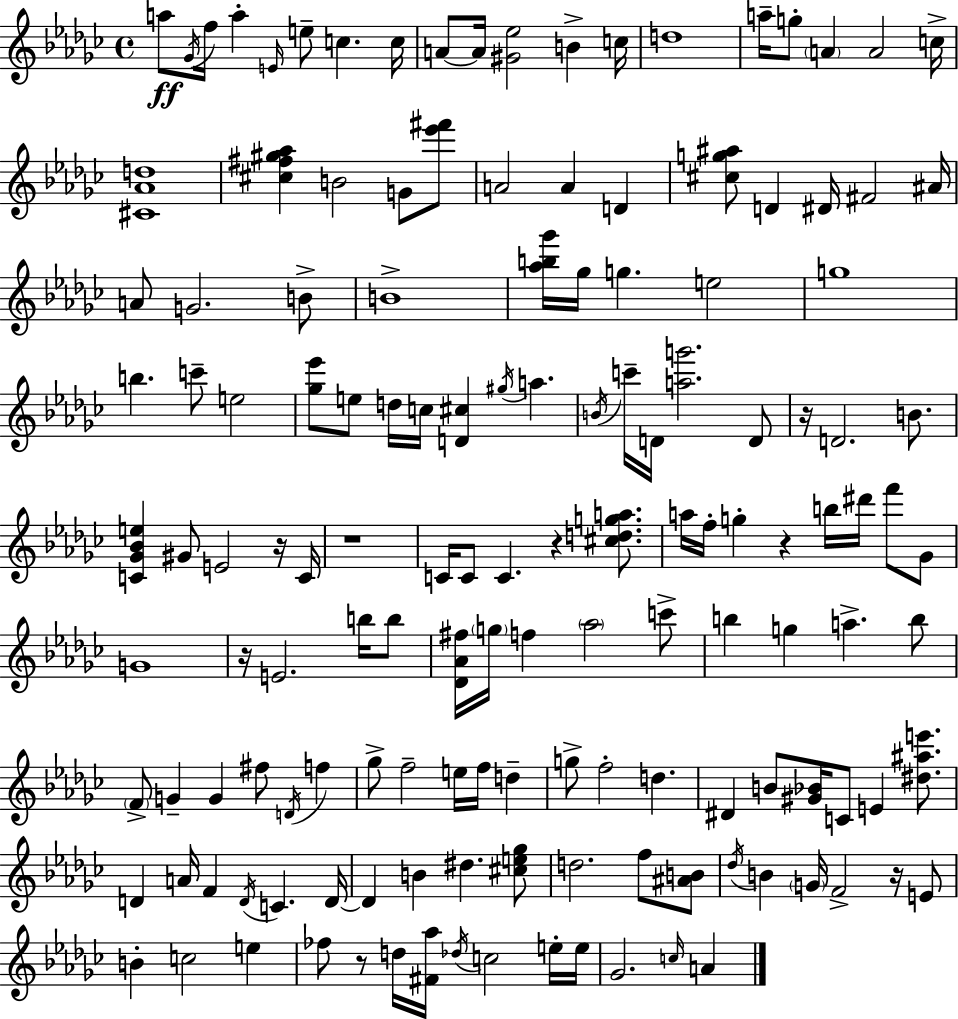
{
  \clef treble
  \time 4/4
  \defaultTimeSignature
  \key ees \minor
  a''8\ff \acciaccatura { ges'16 } f''16 a''4-. \grace { e'16 } e''8-- c''4. c''16 | a'8~ a'16 <gis' ees''>2 b'4-> c''16 | d''1 | a''16-- g''8-. \parenthesize a'4 a'2 c''16-> | \break <cis' aes' d''>1 | <cis'' fis'' gis'' aes''>4 b'2 g'8 <ees''' fis'''>8 | a'2 a'4 d'4 | <cis'' g'' ais''>8 d'4 dis'16 fis'2 ais'16 | \break a'8 g'2. b'8-> | b'1-> | <aes'' b'' ges'''>16 ges''16 g''4. e''2 | g''1 | \break b''4. c'''8-- e''2 | <ges'' ees'''>8 e''8 d''16 c''16 <d' cis''>4 \acciaccatura { gis''16 } a''4. | \acciaccatura { b'16 } c'''16-- d'16 <a'' g'''>2. d'8 | r16 d'2. b'8. | \break <c' ges' bes' e''>4 gis'8 e'2 r16 c'16 | r1 | c'16 c'8 c'4. r4 <cis'' d'' g'' a''>8. | a''16 f''16-. g''4-. r4 b''16 dis'''16 f'''8 ges'8 | \break g'1 | r16 e'2. b''16 b''8 | <des' aes' fis''>16 \parenthesize g''16 f''4 \parenthesize aes''2 c'''8-> | b''4 g''4 a''4.-> b''8 | \break \parenthesize f'8-> g'4-- g'4 fis''8 \acciaccatura { d'16 } f''4 | ges''8-> f''2-- e''16 f''16 d''4-- | g''8-> f''2-. d''4. | dis'4 b'8 <gis' bes'>16 c'8 e'4 <dis'' ais'' e'''>8. | \break d'4 a'16 f'4 \acciaccatura { d'16 } c'4. d'16~ | d'4 b'4 dis''4. <cis'' e'' ges''>8 | d''2. f''8 <ais' b'>8 | \acciaccatura { des''16 } b'4 \parenthesize g'16 f'2-> r16 e'8 | \break b'4-. c''2 e''4 | fes''8 r8 d''16 <fis' aes''>16 \acciaccatura { des''16 } c''2 e''16-. e''16 | ges'2. \grace { c''16 } a'4 | \bar "|."
}